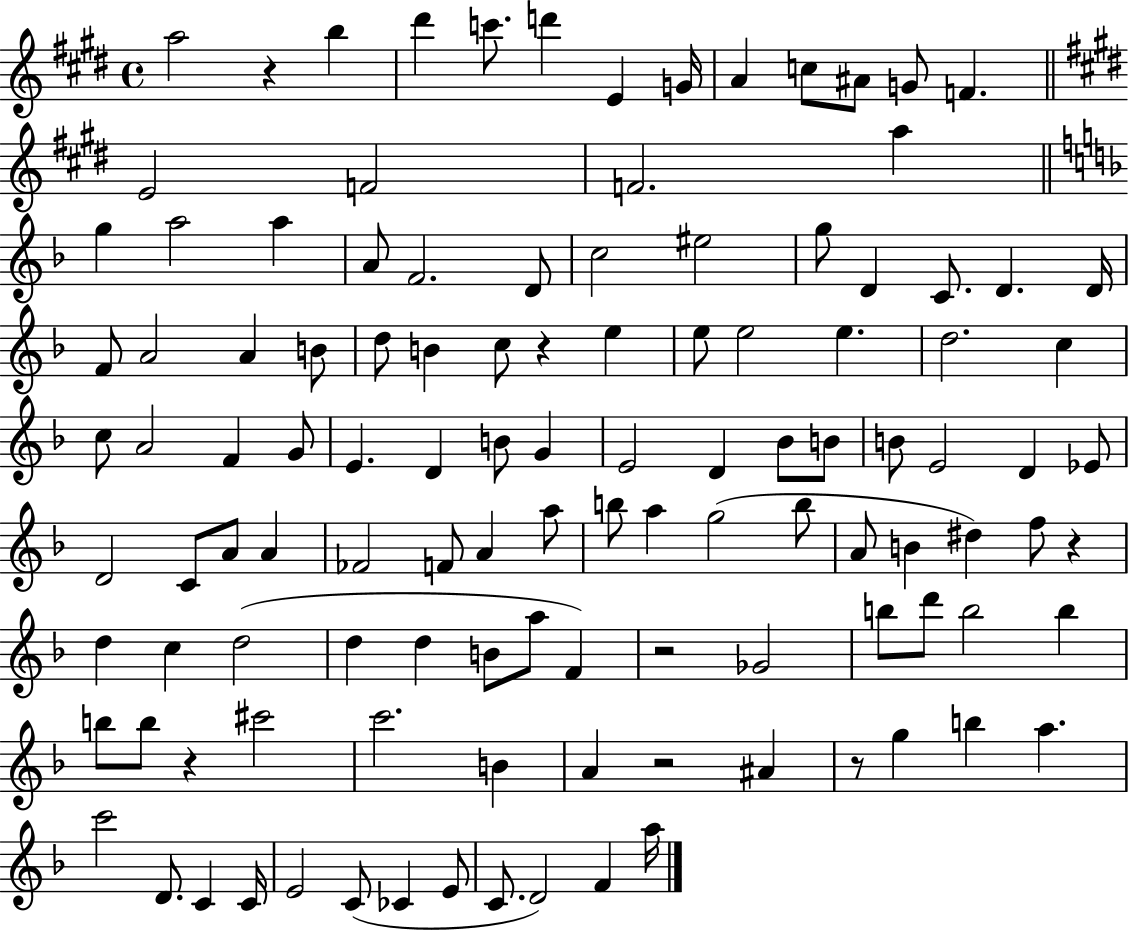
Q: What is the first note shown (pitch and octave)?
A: A5